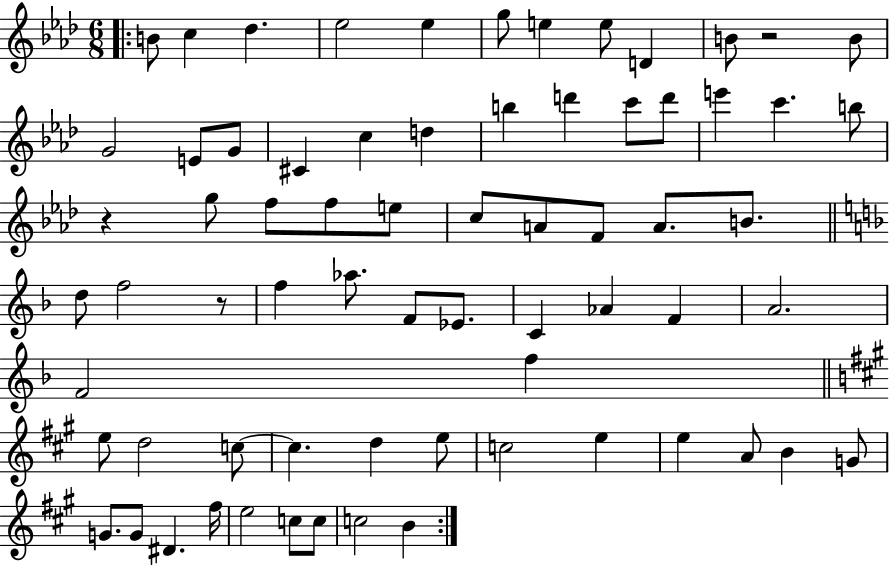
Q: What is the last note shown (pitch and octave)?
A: B4